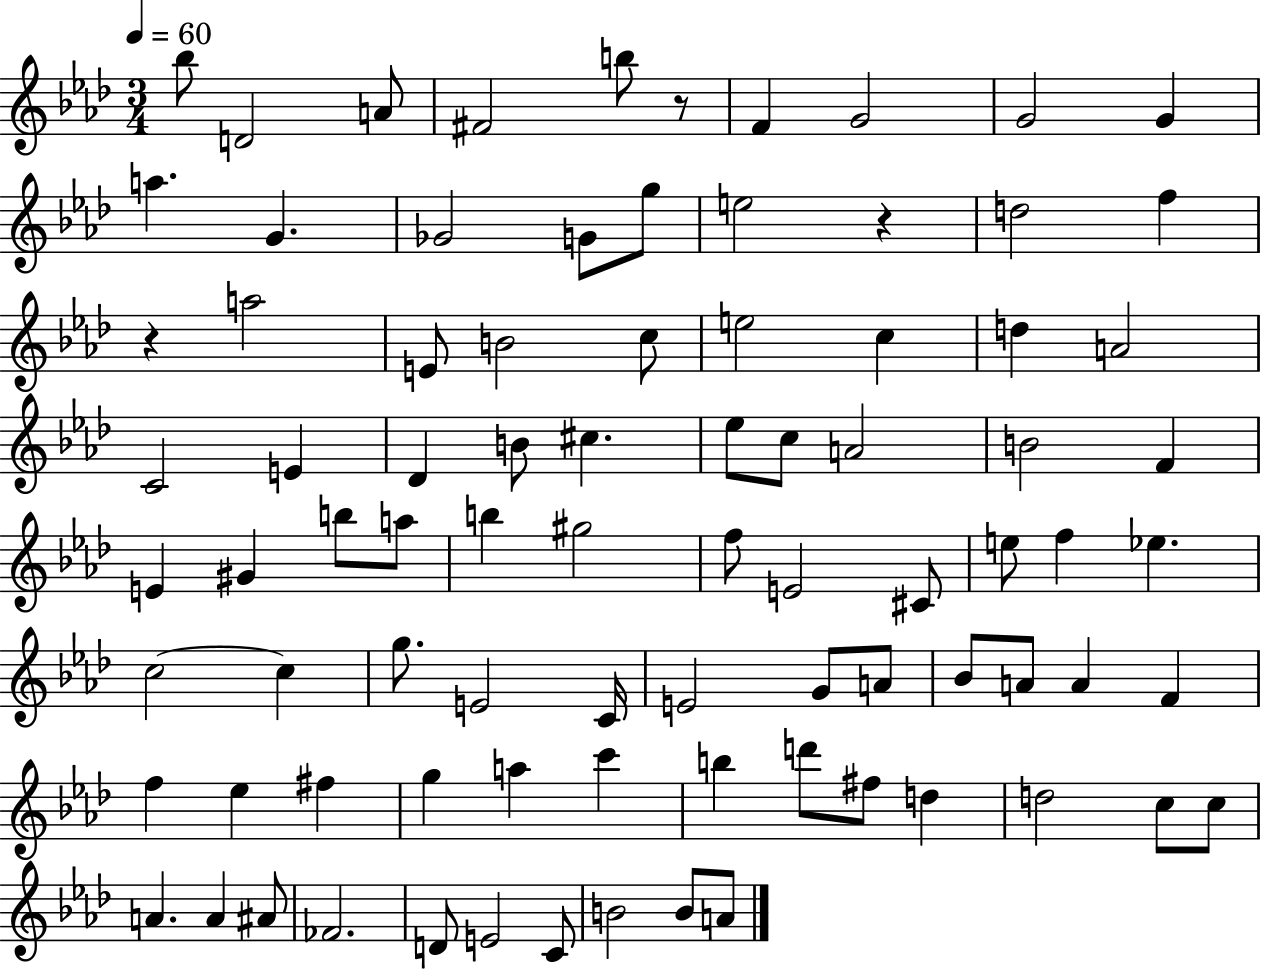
Bb5/e D4/h A4/e F#4/h B5/e R/e F4/q G4/h G4/h G4/q A5/q. G4/q. Gb4/h G4/e G5/e E5/h R/q D5/h F5/q R/q A5/h E4/e B4/h C5/e E5/h C5/q D5/q A4/h C4/h E4/q Db4/q B4/e C#5/q. Eb5/e C5/e A4/h B4/h F4/q E4/q G#4/q B5/e A5/e B5/q G#5/h F5/e E4/h C#4/e E5/e F5/q Eb5/q. C5/h C5/q G5/e. E4/h C4/s E4/h G4/e A4/e Bb4/e A4/e A4/q F4/q F5/q Eb5/q F#5/q G5/q A5/q C6/q B5/q D6/e F#5/e D5/q D5/h C5/e C5/e A4/q. A4/q A#4/e Fb4/h. D4/e E4/h C4/e B4/h B4/e A4/e